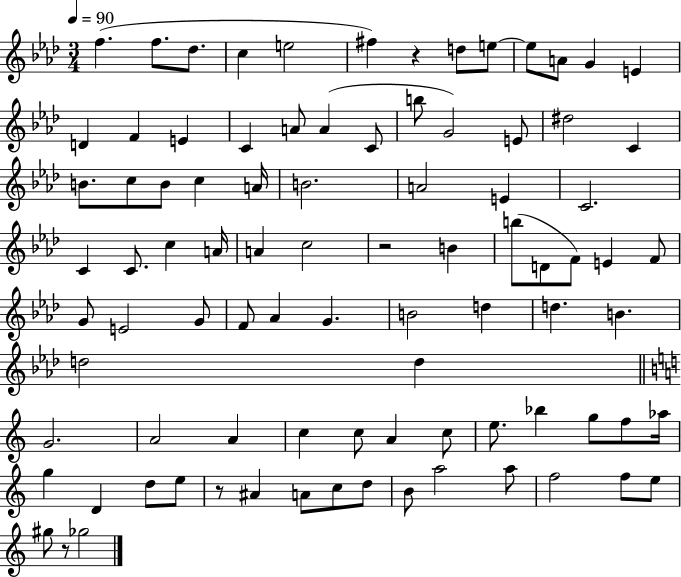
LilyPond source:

{
  \clef treble
  \numericTimeSignature
  \time 3/4
  \key aes \major
  \tempo 4 = 90
  f''4.( f''8. des''8. | c''4 e''2 | fis''4) r4 d''8 e''8~ | e''8 a'8 g'4 e'4 | \break d'4 f'4 e'4 | c'4 a'8 a'4( c'8 | b''8 g'2) e'8 | dis''2 c'4 | \break b'8. c''8 b'8 c''4 a'16 | b'2. | a'2 e'4 | c'2. | \break c'4 c'8. c''4 a'16 | a'4 c''2 | r2 b'4 | b''8( d'8 f'8) e'4 f'8 | \break g'8 e'2 g'8 | f'8 aes'4 g'4. | b'2 d''4 | d''4. b'4. | \break d''2 d''4 | \bar "||" \break \key a \minor g'2. | a'2 a'4 | c''4 c''8 a'4 c''8 | e''8. bes''4 g''8 f''8 aes''16 | \break g''4 d'4 d''8 e''8 | r8 ais'4 a'8 c''8 d''8 | b'8 a''2 a''8 | f''2 f''8 e''8 | \break gis''8 r8 ges''2 | \bar "|."
}